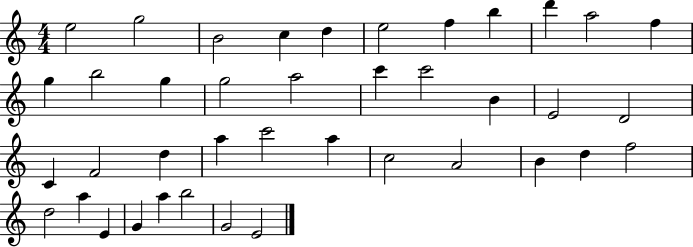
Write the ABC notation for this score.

X:1
T:
M:4/4
L:1/8
K:C
e4 g4 | B4 c2 d2 | e4 f2 b2 | d'2 a4 f2 |
g2 b4 g2 | g4 a4 | c'2 c'4 B2 | E4 D4 |
C2 F4 d2 | a2 c'4 a2 | c4 A4 | B2 d2 f4 |
d4 a2 E2 | G2 a2 b4 | G4 E4 |]